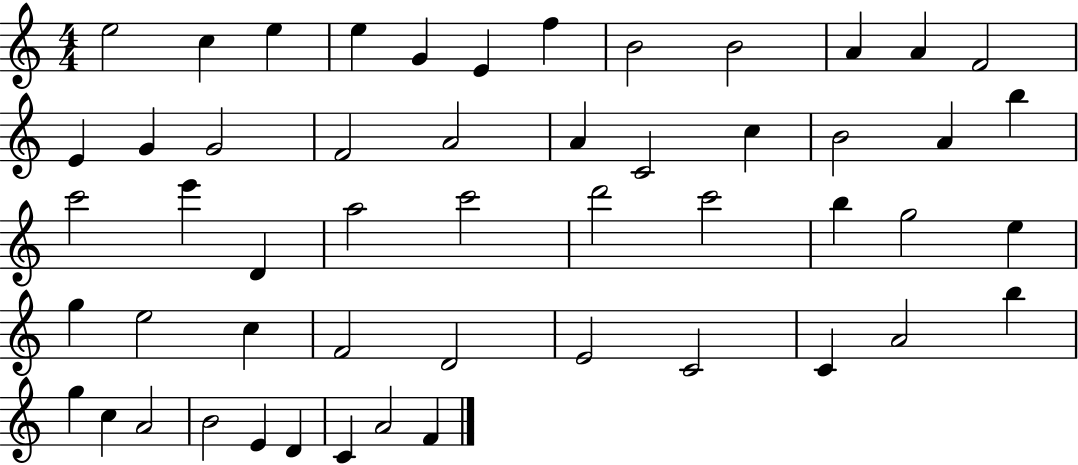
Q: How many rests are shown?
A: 0